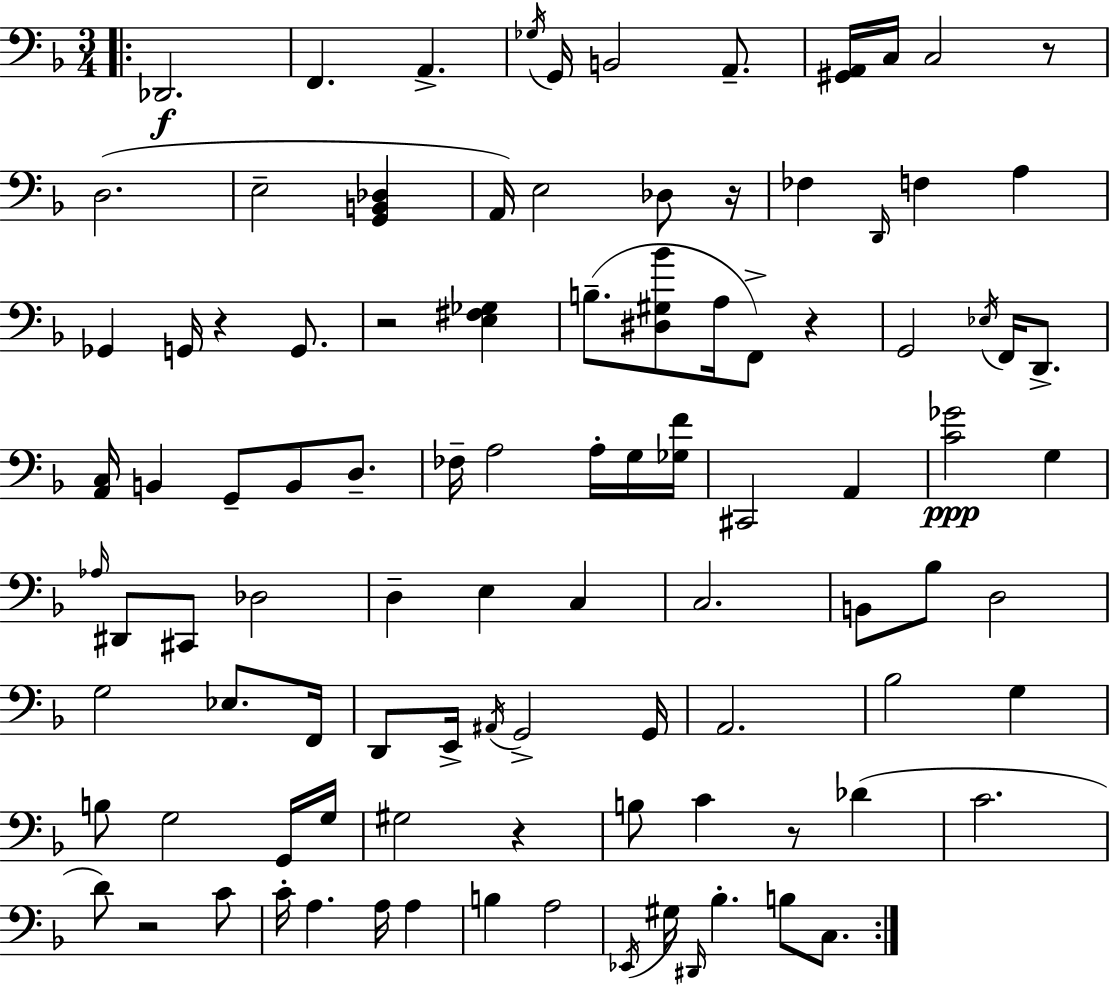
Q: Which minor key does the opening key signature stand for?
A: D minor